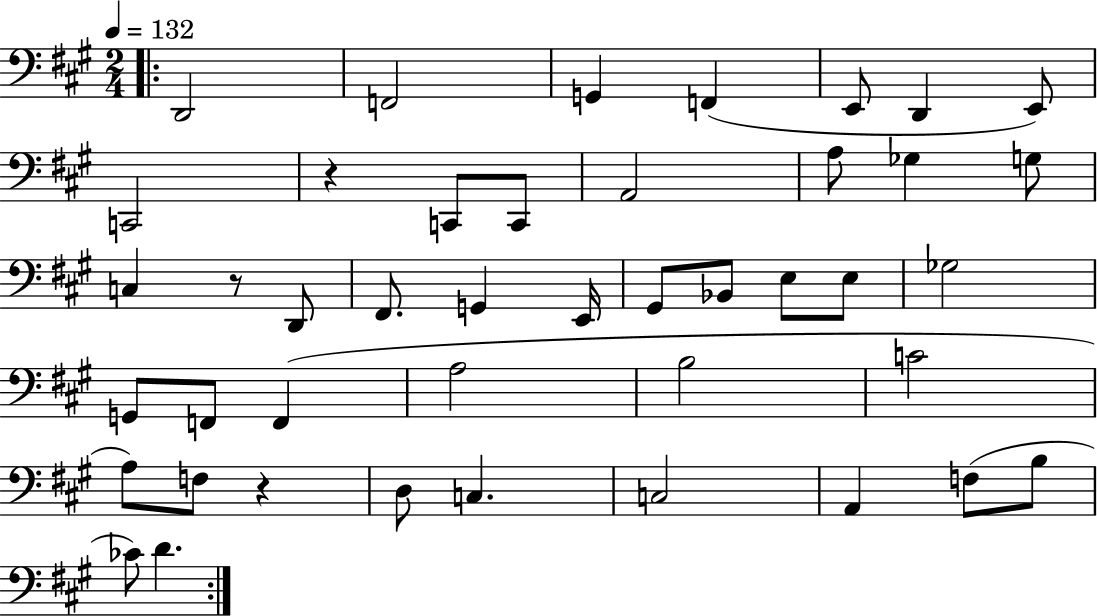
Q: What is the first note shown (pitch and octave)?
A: D2